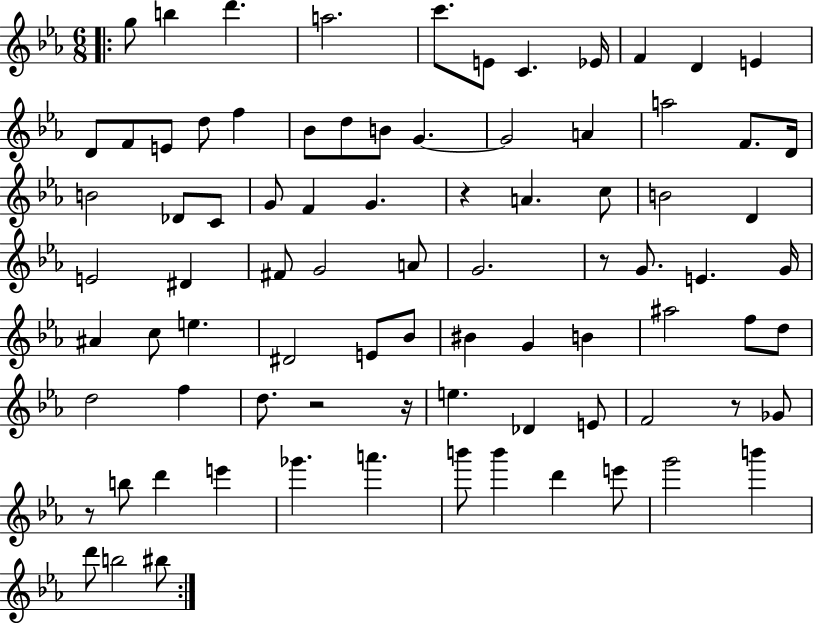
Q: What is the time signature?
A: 6/8